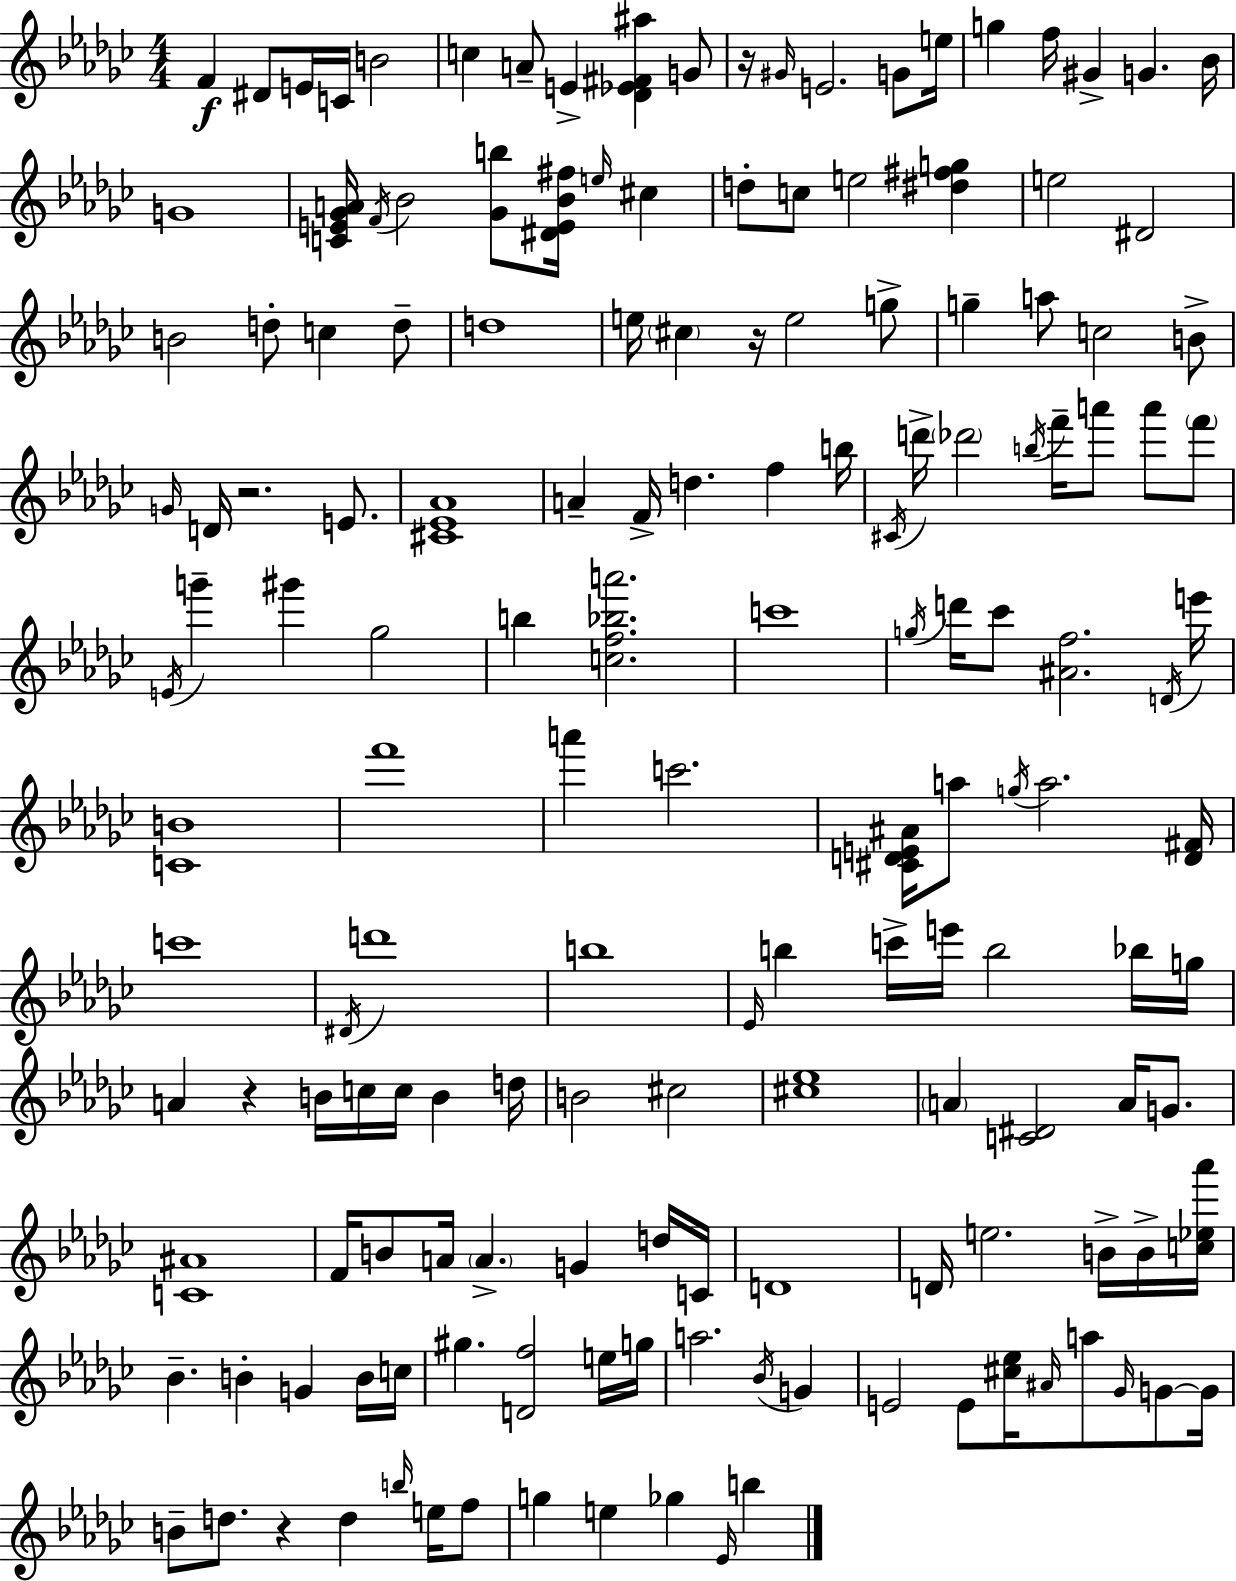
X:1
T:
M:4/4
L:1/8
K:Ebm
!f!F2 ^D =E/2 =C/2 =B4 | =c2 !tenuto!=A !accent!=E2 [D_E^F^a]2 =G | z/2 {^G/2} =E6 =G =e/2 | =g2 f/2 !accent!^G2 =G3 B/2 |
=G8 | [=C=EG=A]/2 {/F/2} B4 [G=b] [^D=E_B^f]/2 {=e/2} ^c2 | .=d =c =e4 [^d^f=g]2 | =e4 ^D4 |
=B4 .=d =c2 !tenuto!=d | =d8 | =e/2 ^c2 z/2 =e4 !accent!=g | !tenuto!=g2 =a =c4 !accent!=B |
{=G/2} =D/2 z6 =E3/2 | [^CEA]8 | !tenuto!=A2 !accent!F/2 =d3 f2 =b/2 | {/^C/2} !accent!=d'/2 _d'4 {/=b/2} !tenuto!f'/2 =a' =a' f' |
{/=E/2} !tenuto!=g'2 ^g'2 _g4 | =b2 [=cf_b=a']6 | =c'8 | {/=g/2} =d'/2 c' [^Af]6 {/=D/2} =e'/2 |
[=C=B]8 | f'8 | =a'2 =c'6 | [^C=D=E^A]/2 =a {/=g/2} =a6 [=D^F]/2 |
=c'8 | {/^D/2} =d'8 | =b8 | {E/2} =b2 !accent!=c'/2 =e'/2 =b4 _b/2 =g/2 |
=A2 z2 =B/2 =c/2 =c/2 =B2 =d/2 | =B4 ^c4 | [^ce]8 | =A2 [=C^D]4 =A/2 =G3/2 |
[=C^A]8 | F/2 =B =A/2 !accent!=A3 =G2 =d/2 =C/2 | =D8 | =D/2 =e6 !accent!=B/2 !accent!=B/2 [=c_ea']/2 |
!tenuto!B3 .=B2 =G2 =B/2 =c/2 | ^g3 [=Df]4 =e/2 =g/2 | =a6 {/B/2} =G2 | =E4 =E [^c_e]/2 {^A/2} =a {G/2} =G- =G/2 |
!tenuto!=B =d3/2 z2 =d2 {=b/2} =e/2 f | =g2 =e2 _g2 {_E/2} =b2 |]